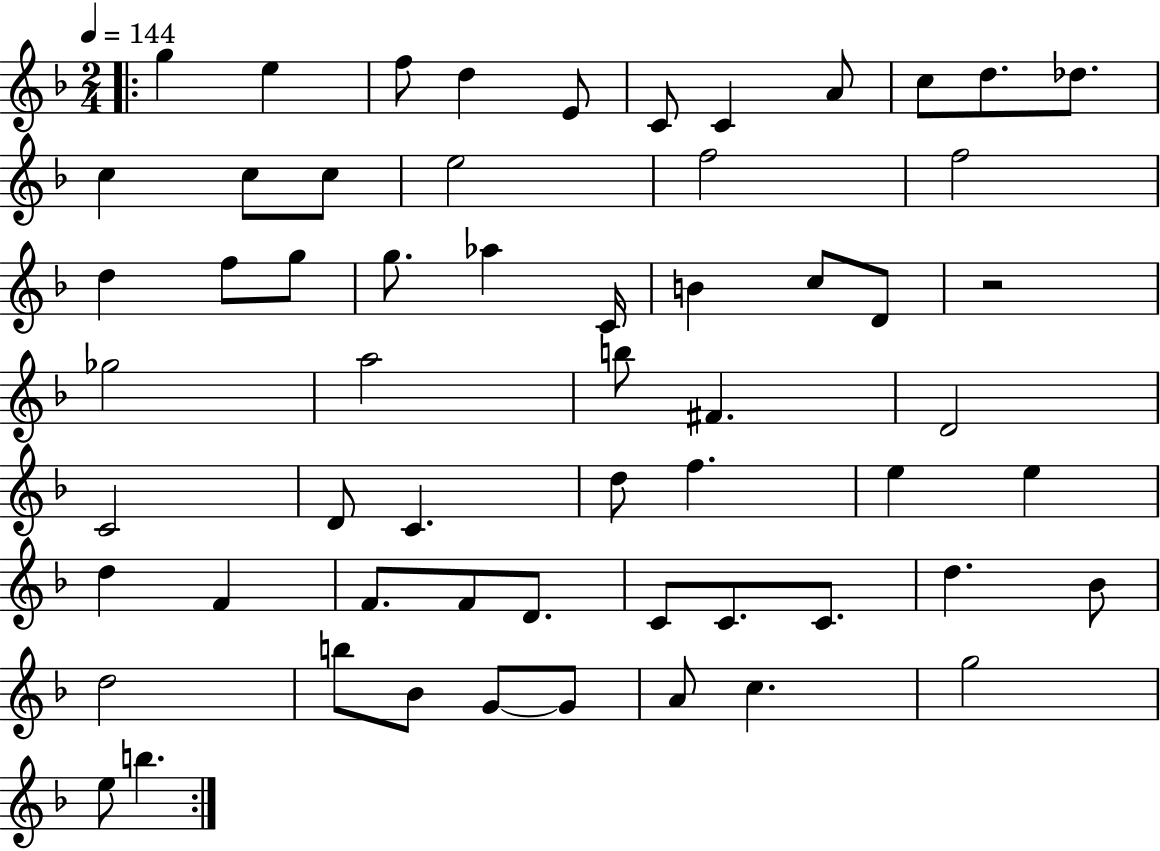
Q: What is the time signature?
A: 2/4